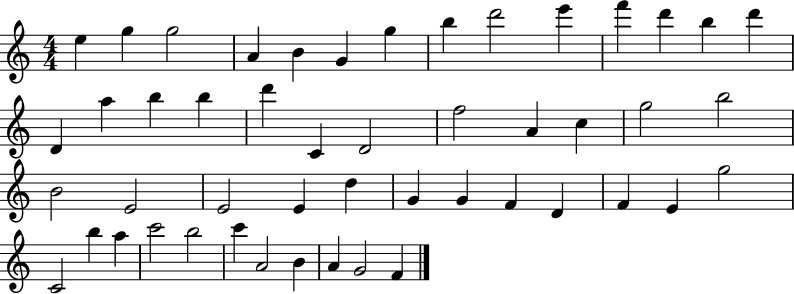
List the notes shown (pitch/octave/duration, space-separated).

E5/q G5/q G5/h A4/q B4/q G4/q G5/q B5/q D6/h E6/q F6/q D6/q B5/q D6/q D4/q A5/q B5/q B5/q D6/q C4/q D4/h F5/h A4/q C5/q G5/h B5/h B4/h E4/h E4/h E4/q D5/q G4/q G4/q F4/q D4/q F4/q E4/q G5/h C4/h B5/q A5/q C6/h B5/h C6/q A4/h B4/q A4/q G4/h F4/q